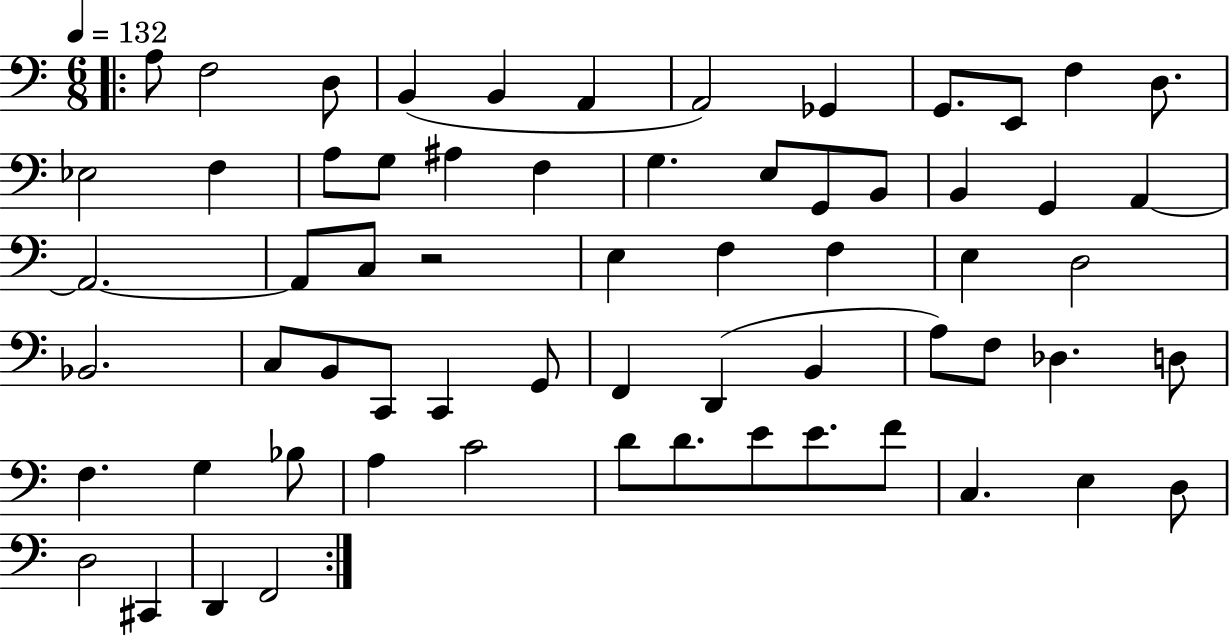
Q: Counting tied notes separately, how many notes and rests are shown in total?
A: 64